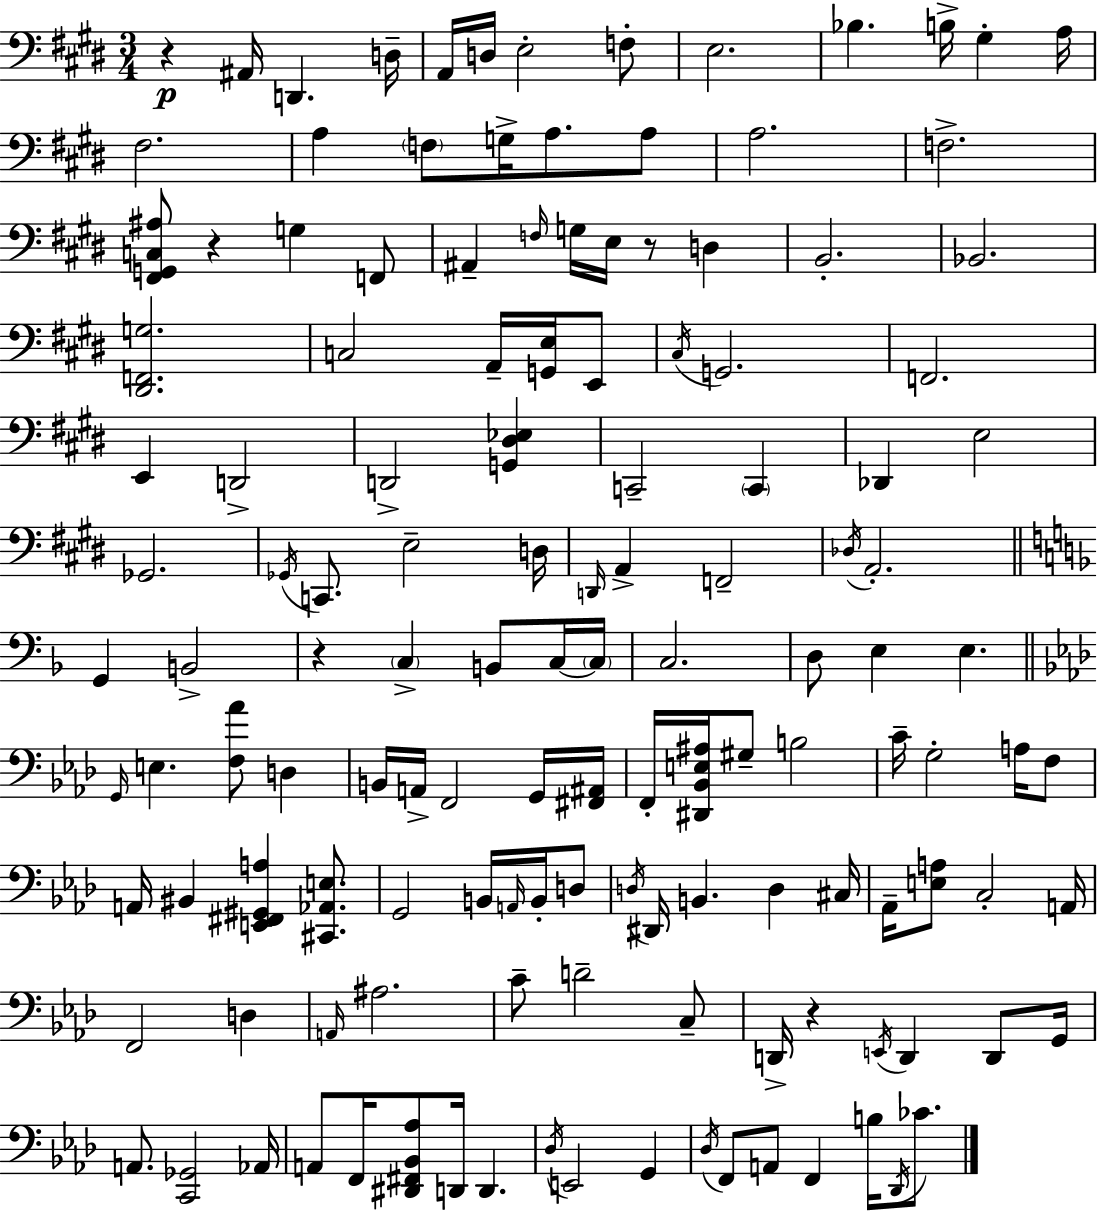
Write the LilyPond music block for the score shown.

{
  \clef bass
  \numericTimeSignature
  \time 3/4
  \key e \major
  r4\p ais,16 d,4. d16-- | a,16 d16 e2-. f8-. | e2. | bes4. b16-> gis4-. a16 | \break fis2. | a4 \parenthesize f8 g16-> a8. a8 | a2. | f2.-> | \break <fis, g, c ais>8 r4 g4 f,8 | ais,4-- \grace { f16 } g16 e16 r8 d4 | b,2.-. | bes,2. | \break <dis, f, g>2. | c2 a,16-- <g, e>16 e,8 | \acciaccatura { cis16 } g,2. | f,2. | \break e,4 d,2-> | d,2-> <g, dis ees>4 | c,2-- \parenthesize c,4 | des,4 e2 | \break ges,2. | \acciaccatura { ges,16 } c,8. e2-- d16 | \grace { d,16 } a,4-> f,2-- | \acciaccatura { des16 } a,2.-. | \break \bar "||" \break \key f \major g,4 b,2-> | r4 \parenthesize c4-> b,8 c16~ \parenthesize c16 | c2. | d8 e4 e4. | \break \bar "||" \break \key aes \major \grace { g,16 } e4. <f aes'>8 d4 | b,16 a,16-> f,2 g,16 <fis, ais,>16 | f,16-. <dis, bes, e ais>16 gis8-- b2 | c'16-- g2-. a16 f8 | \break a,16 bis,4 <e, fis, gis, a>4 <cis, aes, e>8. | g,2 b,16 \grace { a,16 } b,16-. d8 | \acciaccatura { d16 } dis,16 b,4. d4 cis16 | aes,16-- <e a>8 c2-. a,16 | \break f,2 d4 | \grace { a,16 } ais2. | c'8-- d'2-- c8-- | d,16-> r4 \acciaccatura { e,16 } d,4 d,8 g,16 | \break a,8. <c, ges,>2 aes,16 | a,8 f,16 <dis, fis, bes, aes>8 d,16 d,4. | \acciaccatura { des16 } e,2 g,4 | \acciaccatura { des16 } f,8 a,8 f,4 b16 \acciaccatura { des,16 } ces'8. | \break \bar "|."
}